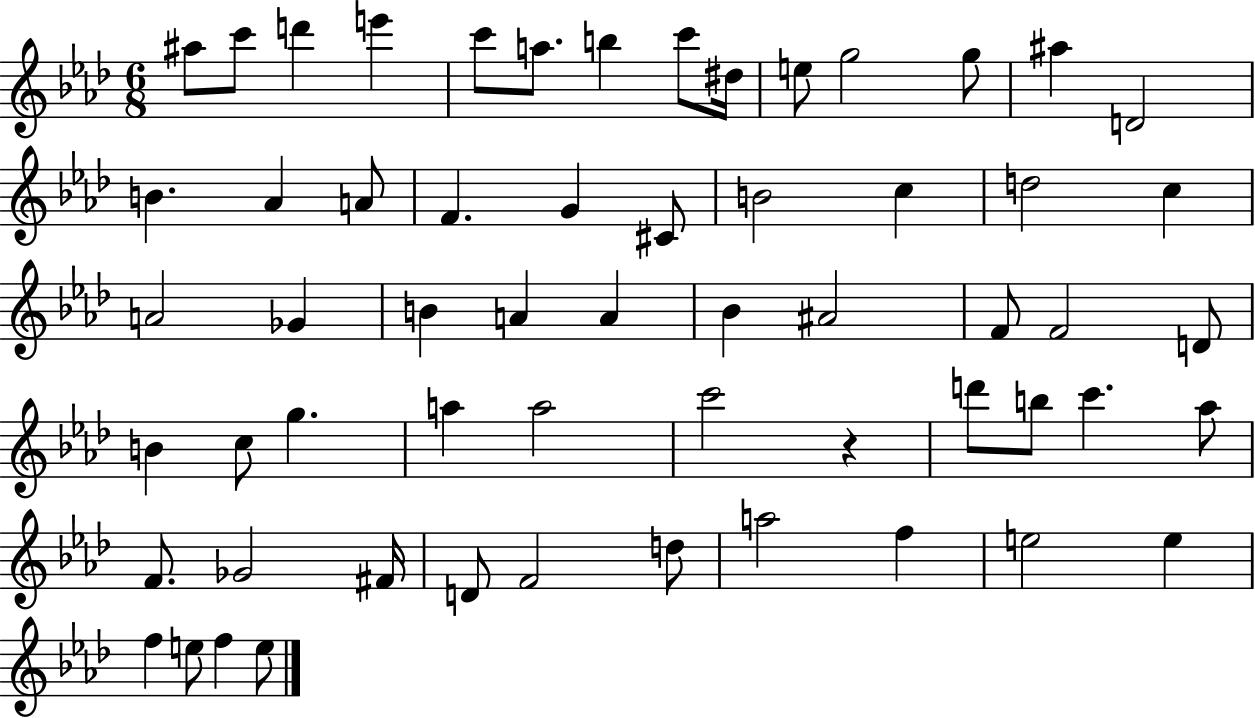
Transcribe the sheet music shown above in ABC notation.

X:1
T:
M:6/8
L:1/8
K:Ab
^a c' =d'2 =e'2 | c' =a3/2 =b2 c' ^d/2 | =e g4 g | ^a2 =D4 |
=B3 A2 =A | F3 G2 ^C | =B4 c2 | =d4 c2 |
=A4 _G2 | =B2 =A2 =A2 | B2 ^A4 | F F4 =D |
=B2 c g3 | =a2 =a4 | c'4 z2 | =d' =b c'3 a |
F3/2 _G4 ^F/2 | =D F4 =d | =a4 f2 | =e4 =e2 |
f2 =e f2 =e |]